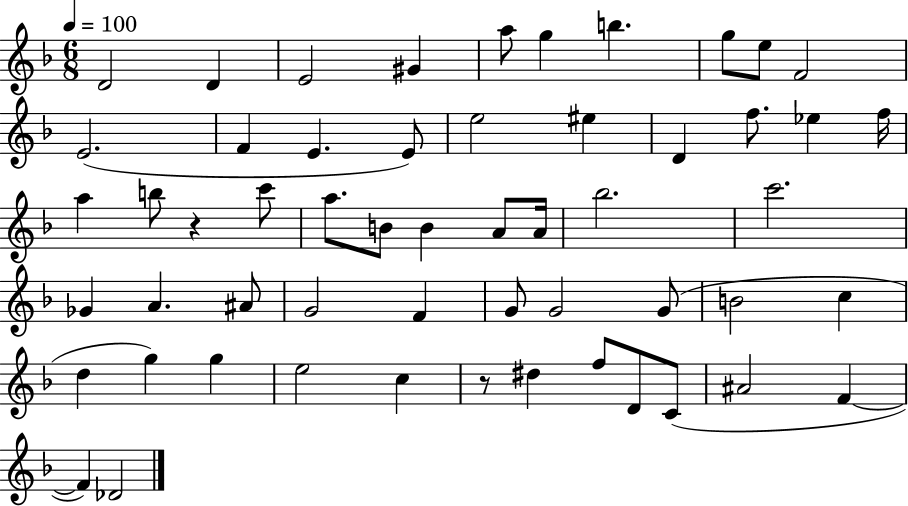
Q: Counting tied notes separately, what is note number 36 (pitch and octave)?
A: G4